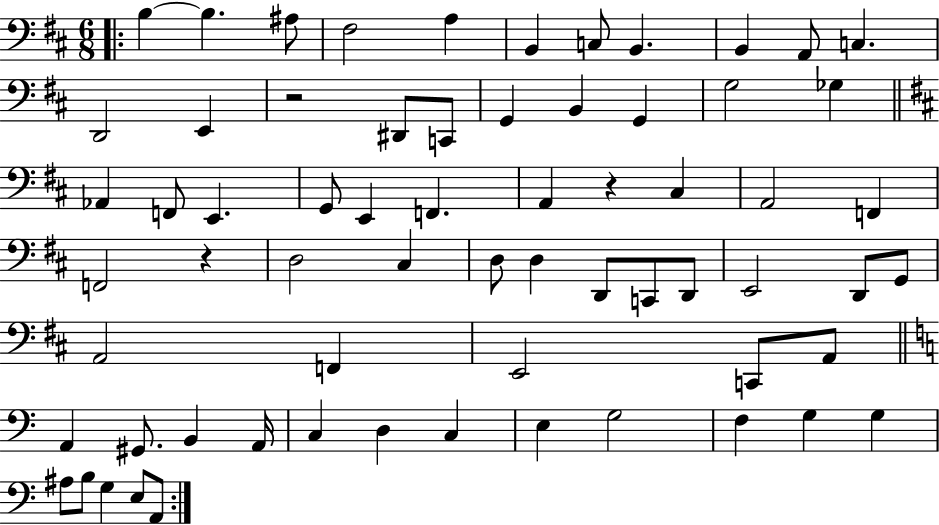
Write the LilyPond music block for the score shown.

{
  \clef bass
  \numericTimeSignature
  \time 6/8
  \key d \major
  \repeat volta 2 { \bar ".|:" b4~ b4. ais8 | fis2 a4 | b,4 c8 b,4. | b,4 a,8 c4. | \break d,2 e,4 | r2 dis,8 c,8 | g,4 b,4 g,4 | g2 ges4 | \break \bar "||" \break \key b \minor aes,4 f,8 e,4. | g,8 e,4 f,4. | a,4 r4 cis4 | a,2 f,4 | \break f,2 r4 | d2 cis4 | d8 d4 d,8 c,8 d,8 | e,2 d,8 g,8 | \break a,2 f,4 | e,2 c,8 a,8 | \bar "||" \break \key a \minor a,4 gis,8. b,4 a,16 | c4 d4 c4 | e4 g2 | f4 g4 g4 | \break ais8 b8 g4 e8 a,8 | }
}